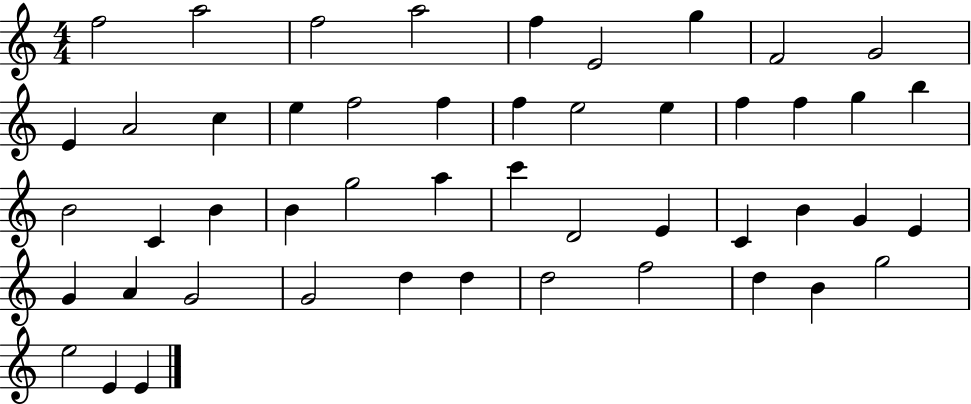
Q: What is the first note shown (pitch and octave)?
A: F5